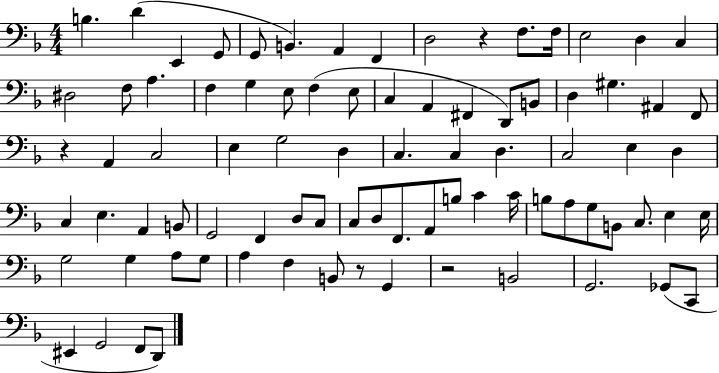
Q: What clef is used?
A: bass